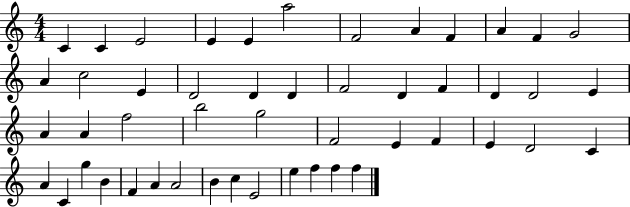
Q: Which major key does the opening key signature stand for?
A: C major